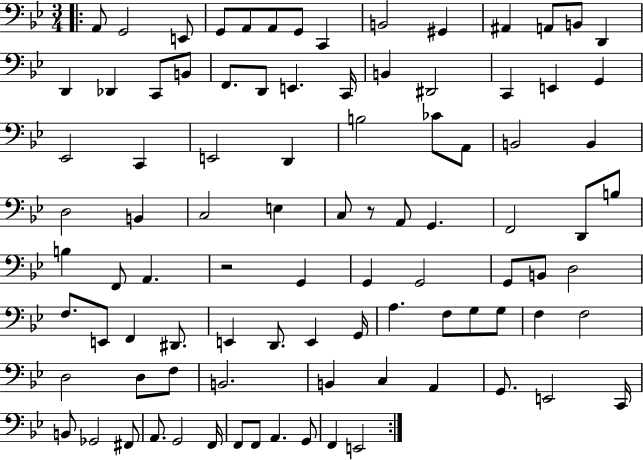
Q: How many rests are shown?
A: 2